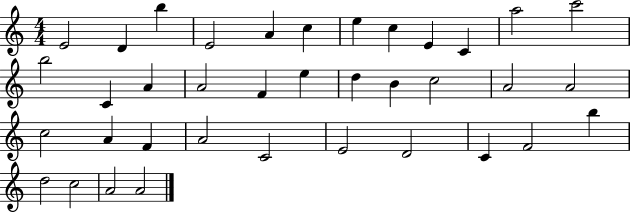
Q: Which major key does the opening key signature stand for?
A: C major